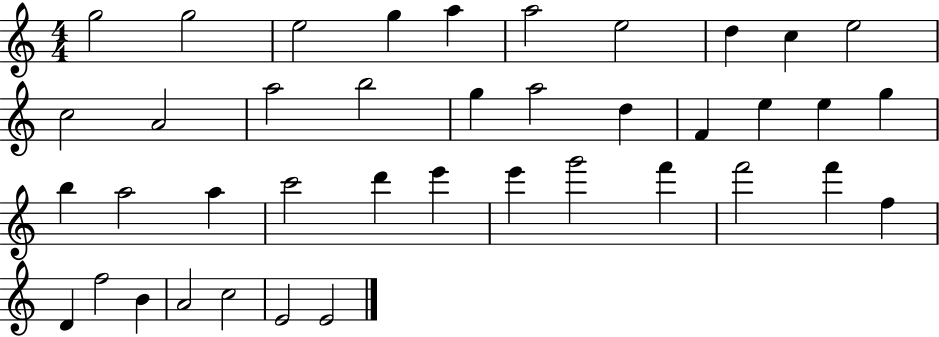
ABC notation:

X:1
T:
M:4/4
L:1/8
K:C
g4 g4 | e4 g2 a2 | a4 e4 | d2 c2 e4 |
c4 A4 | a4 b4 | g2 a4 d2 | F2 e2 e2 g2 |
b2 a4 a2 | c'4 d'2 e'2 | e'2 g'4 f'2 | f'4 f'2 f2 |
D2 f4 B2 | A4 c4 | E4 E4 |]